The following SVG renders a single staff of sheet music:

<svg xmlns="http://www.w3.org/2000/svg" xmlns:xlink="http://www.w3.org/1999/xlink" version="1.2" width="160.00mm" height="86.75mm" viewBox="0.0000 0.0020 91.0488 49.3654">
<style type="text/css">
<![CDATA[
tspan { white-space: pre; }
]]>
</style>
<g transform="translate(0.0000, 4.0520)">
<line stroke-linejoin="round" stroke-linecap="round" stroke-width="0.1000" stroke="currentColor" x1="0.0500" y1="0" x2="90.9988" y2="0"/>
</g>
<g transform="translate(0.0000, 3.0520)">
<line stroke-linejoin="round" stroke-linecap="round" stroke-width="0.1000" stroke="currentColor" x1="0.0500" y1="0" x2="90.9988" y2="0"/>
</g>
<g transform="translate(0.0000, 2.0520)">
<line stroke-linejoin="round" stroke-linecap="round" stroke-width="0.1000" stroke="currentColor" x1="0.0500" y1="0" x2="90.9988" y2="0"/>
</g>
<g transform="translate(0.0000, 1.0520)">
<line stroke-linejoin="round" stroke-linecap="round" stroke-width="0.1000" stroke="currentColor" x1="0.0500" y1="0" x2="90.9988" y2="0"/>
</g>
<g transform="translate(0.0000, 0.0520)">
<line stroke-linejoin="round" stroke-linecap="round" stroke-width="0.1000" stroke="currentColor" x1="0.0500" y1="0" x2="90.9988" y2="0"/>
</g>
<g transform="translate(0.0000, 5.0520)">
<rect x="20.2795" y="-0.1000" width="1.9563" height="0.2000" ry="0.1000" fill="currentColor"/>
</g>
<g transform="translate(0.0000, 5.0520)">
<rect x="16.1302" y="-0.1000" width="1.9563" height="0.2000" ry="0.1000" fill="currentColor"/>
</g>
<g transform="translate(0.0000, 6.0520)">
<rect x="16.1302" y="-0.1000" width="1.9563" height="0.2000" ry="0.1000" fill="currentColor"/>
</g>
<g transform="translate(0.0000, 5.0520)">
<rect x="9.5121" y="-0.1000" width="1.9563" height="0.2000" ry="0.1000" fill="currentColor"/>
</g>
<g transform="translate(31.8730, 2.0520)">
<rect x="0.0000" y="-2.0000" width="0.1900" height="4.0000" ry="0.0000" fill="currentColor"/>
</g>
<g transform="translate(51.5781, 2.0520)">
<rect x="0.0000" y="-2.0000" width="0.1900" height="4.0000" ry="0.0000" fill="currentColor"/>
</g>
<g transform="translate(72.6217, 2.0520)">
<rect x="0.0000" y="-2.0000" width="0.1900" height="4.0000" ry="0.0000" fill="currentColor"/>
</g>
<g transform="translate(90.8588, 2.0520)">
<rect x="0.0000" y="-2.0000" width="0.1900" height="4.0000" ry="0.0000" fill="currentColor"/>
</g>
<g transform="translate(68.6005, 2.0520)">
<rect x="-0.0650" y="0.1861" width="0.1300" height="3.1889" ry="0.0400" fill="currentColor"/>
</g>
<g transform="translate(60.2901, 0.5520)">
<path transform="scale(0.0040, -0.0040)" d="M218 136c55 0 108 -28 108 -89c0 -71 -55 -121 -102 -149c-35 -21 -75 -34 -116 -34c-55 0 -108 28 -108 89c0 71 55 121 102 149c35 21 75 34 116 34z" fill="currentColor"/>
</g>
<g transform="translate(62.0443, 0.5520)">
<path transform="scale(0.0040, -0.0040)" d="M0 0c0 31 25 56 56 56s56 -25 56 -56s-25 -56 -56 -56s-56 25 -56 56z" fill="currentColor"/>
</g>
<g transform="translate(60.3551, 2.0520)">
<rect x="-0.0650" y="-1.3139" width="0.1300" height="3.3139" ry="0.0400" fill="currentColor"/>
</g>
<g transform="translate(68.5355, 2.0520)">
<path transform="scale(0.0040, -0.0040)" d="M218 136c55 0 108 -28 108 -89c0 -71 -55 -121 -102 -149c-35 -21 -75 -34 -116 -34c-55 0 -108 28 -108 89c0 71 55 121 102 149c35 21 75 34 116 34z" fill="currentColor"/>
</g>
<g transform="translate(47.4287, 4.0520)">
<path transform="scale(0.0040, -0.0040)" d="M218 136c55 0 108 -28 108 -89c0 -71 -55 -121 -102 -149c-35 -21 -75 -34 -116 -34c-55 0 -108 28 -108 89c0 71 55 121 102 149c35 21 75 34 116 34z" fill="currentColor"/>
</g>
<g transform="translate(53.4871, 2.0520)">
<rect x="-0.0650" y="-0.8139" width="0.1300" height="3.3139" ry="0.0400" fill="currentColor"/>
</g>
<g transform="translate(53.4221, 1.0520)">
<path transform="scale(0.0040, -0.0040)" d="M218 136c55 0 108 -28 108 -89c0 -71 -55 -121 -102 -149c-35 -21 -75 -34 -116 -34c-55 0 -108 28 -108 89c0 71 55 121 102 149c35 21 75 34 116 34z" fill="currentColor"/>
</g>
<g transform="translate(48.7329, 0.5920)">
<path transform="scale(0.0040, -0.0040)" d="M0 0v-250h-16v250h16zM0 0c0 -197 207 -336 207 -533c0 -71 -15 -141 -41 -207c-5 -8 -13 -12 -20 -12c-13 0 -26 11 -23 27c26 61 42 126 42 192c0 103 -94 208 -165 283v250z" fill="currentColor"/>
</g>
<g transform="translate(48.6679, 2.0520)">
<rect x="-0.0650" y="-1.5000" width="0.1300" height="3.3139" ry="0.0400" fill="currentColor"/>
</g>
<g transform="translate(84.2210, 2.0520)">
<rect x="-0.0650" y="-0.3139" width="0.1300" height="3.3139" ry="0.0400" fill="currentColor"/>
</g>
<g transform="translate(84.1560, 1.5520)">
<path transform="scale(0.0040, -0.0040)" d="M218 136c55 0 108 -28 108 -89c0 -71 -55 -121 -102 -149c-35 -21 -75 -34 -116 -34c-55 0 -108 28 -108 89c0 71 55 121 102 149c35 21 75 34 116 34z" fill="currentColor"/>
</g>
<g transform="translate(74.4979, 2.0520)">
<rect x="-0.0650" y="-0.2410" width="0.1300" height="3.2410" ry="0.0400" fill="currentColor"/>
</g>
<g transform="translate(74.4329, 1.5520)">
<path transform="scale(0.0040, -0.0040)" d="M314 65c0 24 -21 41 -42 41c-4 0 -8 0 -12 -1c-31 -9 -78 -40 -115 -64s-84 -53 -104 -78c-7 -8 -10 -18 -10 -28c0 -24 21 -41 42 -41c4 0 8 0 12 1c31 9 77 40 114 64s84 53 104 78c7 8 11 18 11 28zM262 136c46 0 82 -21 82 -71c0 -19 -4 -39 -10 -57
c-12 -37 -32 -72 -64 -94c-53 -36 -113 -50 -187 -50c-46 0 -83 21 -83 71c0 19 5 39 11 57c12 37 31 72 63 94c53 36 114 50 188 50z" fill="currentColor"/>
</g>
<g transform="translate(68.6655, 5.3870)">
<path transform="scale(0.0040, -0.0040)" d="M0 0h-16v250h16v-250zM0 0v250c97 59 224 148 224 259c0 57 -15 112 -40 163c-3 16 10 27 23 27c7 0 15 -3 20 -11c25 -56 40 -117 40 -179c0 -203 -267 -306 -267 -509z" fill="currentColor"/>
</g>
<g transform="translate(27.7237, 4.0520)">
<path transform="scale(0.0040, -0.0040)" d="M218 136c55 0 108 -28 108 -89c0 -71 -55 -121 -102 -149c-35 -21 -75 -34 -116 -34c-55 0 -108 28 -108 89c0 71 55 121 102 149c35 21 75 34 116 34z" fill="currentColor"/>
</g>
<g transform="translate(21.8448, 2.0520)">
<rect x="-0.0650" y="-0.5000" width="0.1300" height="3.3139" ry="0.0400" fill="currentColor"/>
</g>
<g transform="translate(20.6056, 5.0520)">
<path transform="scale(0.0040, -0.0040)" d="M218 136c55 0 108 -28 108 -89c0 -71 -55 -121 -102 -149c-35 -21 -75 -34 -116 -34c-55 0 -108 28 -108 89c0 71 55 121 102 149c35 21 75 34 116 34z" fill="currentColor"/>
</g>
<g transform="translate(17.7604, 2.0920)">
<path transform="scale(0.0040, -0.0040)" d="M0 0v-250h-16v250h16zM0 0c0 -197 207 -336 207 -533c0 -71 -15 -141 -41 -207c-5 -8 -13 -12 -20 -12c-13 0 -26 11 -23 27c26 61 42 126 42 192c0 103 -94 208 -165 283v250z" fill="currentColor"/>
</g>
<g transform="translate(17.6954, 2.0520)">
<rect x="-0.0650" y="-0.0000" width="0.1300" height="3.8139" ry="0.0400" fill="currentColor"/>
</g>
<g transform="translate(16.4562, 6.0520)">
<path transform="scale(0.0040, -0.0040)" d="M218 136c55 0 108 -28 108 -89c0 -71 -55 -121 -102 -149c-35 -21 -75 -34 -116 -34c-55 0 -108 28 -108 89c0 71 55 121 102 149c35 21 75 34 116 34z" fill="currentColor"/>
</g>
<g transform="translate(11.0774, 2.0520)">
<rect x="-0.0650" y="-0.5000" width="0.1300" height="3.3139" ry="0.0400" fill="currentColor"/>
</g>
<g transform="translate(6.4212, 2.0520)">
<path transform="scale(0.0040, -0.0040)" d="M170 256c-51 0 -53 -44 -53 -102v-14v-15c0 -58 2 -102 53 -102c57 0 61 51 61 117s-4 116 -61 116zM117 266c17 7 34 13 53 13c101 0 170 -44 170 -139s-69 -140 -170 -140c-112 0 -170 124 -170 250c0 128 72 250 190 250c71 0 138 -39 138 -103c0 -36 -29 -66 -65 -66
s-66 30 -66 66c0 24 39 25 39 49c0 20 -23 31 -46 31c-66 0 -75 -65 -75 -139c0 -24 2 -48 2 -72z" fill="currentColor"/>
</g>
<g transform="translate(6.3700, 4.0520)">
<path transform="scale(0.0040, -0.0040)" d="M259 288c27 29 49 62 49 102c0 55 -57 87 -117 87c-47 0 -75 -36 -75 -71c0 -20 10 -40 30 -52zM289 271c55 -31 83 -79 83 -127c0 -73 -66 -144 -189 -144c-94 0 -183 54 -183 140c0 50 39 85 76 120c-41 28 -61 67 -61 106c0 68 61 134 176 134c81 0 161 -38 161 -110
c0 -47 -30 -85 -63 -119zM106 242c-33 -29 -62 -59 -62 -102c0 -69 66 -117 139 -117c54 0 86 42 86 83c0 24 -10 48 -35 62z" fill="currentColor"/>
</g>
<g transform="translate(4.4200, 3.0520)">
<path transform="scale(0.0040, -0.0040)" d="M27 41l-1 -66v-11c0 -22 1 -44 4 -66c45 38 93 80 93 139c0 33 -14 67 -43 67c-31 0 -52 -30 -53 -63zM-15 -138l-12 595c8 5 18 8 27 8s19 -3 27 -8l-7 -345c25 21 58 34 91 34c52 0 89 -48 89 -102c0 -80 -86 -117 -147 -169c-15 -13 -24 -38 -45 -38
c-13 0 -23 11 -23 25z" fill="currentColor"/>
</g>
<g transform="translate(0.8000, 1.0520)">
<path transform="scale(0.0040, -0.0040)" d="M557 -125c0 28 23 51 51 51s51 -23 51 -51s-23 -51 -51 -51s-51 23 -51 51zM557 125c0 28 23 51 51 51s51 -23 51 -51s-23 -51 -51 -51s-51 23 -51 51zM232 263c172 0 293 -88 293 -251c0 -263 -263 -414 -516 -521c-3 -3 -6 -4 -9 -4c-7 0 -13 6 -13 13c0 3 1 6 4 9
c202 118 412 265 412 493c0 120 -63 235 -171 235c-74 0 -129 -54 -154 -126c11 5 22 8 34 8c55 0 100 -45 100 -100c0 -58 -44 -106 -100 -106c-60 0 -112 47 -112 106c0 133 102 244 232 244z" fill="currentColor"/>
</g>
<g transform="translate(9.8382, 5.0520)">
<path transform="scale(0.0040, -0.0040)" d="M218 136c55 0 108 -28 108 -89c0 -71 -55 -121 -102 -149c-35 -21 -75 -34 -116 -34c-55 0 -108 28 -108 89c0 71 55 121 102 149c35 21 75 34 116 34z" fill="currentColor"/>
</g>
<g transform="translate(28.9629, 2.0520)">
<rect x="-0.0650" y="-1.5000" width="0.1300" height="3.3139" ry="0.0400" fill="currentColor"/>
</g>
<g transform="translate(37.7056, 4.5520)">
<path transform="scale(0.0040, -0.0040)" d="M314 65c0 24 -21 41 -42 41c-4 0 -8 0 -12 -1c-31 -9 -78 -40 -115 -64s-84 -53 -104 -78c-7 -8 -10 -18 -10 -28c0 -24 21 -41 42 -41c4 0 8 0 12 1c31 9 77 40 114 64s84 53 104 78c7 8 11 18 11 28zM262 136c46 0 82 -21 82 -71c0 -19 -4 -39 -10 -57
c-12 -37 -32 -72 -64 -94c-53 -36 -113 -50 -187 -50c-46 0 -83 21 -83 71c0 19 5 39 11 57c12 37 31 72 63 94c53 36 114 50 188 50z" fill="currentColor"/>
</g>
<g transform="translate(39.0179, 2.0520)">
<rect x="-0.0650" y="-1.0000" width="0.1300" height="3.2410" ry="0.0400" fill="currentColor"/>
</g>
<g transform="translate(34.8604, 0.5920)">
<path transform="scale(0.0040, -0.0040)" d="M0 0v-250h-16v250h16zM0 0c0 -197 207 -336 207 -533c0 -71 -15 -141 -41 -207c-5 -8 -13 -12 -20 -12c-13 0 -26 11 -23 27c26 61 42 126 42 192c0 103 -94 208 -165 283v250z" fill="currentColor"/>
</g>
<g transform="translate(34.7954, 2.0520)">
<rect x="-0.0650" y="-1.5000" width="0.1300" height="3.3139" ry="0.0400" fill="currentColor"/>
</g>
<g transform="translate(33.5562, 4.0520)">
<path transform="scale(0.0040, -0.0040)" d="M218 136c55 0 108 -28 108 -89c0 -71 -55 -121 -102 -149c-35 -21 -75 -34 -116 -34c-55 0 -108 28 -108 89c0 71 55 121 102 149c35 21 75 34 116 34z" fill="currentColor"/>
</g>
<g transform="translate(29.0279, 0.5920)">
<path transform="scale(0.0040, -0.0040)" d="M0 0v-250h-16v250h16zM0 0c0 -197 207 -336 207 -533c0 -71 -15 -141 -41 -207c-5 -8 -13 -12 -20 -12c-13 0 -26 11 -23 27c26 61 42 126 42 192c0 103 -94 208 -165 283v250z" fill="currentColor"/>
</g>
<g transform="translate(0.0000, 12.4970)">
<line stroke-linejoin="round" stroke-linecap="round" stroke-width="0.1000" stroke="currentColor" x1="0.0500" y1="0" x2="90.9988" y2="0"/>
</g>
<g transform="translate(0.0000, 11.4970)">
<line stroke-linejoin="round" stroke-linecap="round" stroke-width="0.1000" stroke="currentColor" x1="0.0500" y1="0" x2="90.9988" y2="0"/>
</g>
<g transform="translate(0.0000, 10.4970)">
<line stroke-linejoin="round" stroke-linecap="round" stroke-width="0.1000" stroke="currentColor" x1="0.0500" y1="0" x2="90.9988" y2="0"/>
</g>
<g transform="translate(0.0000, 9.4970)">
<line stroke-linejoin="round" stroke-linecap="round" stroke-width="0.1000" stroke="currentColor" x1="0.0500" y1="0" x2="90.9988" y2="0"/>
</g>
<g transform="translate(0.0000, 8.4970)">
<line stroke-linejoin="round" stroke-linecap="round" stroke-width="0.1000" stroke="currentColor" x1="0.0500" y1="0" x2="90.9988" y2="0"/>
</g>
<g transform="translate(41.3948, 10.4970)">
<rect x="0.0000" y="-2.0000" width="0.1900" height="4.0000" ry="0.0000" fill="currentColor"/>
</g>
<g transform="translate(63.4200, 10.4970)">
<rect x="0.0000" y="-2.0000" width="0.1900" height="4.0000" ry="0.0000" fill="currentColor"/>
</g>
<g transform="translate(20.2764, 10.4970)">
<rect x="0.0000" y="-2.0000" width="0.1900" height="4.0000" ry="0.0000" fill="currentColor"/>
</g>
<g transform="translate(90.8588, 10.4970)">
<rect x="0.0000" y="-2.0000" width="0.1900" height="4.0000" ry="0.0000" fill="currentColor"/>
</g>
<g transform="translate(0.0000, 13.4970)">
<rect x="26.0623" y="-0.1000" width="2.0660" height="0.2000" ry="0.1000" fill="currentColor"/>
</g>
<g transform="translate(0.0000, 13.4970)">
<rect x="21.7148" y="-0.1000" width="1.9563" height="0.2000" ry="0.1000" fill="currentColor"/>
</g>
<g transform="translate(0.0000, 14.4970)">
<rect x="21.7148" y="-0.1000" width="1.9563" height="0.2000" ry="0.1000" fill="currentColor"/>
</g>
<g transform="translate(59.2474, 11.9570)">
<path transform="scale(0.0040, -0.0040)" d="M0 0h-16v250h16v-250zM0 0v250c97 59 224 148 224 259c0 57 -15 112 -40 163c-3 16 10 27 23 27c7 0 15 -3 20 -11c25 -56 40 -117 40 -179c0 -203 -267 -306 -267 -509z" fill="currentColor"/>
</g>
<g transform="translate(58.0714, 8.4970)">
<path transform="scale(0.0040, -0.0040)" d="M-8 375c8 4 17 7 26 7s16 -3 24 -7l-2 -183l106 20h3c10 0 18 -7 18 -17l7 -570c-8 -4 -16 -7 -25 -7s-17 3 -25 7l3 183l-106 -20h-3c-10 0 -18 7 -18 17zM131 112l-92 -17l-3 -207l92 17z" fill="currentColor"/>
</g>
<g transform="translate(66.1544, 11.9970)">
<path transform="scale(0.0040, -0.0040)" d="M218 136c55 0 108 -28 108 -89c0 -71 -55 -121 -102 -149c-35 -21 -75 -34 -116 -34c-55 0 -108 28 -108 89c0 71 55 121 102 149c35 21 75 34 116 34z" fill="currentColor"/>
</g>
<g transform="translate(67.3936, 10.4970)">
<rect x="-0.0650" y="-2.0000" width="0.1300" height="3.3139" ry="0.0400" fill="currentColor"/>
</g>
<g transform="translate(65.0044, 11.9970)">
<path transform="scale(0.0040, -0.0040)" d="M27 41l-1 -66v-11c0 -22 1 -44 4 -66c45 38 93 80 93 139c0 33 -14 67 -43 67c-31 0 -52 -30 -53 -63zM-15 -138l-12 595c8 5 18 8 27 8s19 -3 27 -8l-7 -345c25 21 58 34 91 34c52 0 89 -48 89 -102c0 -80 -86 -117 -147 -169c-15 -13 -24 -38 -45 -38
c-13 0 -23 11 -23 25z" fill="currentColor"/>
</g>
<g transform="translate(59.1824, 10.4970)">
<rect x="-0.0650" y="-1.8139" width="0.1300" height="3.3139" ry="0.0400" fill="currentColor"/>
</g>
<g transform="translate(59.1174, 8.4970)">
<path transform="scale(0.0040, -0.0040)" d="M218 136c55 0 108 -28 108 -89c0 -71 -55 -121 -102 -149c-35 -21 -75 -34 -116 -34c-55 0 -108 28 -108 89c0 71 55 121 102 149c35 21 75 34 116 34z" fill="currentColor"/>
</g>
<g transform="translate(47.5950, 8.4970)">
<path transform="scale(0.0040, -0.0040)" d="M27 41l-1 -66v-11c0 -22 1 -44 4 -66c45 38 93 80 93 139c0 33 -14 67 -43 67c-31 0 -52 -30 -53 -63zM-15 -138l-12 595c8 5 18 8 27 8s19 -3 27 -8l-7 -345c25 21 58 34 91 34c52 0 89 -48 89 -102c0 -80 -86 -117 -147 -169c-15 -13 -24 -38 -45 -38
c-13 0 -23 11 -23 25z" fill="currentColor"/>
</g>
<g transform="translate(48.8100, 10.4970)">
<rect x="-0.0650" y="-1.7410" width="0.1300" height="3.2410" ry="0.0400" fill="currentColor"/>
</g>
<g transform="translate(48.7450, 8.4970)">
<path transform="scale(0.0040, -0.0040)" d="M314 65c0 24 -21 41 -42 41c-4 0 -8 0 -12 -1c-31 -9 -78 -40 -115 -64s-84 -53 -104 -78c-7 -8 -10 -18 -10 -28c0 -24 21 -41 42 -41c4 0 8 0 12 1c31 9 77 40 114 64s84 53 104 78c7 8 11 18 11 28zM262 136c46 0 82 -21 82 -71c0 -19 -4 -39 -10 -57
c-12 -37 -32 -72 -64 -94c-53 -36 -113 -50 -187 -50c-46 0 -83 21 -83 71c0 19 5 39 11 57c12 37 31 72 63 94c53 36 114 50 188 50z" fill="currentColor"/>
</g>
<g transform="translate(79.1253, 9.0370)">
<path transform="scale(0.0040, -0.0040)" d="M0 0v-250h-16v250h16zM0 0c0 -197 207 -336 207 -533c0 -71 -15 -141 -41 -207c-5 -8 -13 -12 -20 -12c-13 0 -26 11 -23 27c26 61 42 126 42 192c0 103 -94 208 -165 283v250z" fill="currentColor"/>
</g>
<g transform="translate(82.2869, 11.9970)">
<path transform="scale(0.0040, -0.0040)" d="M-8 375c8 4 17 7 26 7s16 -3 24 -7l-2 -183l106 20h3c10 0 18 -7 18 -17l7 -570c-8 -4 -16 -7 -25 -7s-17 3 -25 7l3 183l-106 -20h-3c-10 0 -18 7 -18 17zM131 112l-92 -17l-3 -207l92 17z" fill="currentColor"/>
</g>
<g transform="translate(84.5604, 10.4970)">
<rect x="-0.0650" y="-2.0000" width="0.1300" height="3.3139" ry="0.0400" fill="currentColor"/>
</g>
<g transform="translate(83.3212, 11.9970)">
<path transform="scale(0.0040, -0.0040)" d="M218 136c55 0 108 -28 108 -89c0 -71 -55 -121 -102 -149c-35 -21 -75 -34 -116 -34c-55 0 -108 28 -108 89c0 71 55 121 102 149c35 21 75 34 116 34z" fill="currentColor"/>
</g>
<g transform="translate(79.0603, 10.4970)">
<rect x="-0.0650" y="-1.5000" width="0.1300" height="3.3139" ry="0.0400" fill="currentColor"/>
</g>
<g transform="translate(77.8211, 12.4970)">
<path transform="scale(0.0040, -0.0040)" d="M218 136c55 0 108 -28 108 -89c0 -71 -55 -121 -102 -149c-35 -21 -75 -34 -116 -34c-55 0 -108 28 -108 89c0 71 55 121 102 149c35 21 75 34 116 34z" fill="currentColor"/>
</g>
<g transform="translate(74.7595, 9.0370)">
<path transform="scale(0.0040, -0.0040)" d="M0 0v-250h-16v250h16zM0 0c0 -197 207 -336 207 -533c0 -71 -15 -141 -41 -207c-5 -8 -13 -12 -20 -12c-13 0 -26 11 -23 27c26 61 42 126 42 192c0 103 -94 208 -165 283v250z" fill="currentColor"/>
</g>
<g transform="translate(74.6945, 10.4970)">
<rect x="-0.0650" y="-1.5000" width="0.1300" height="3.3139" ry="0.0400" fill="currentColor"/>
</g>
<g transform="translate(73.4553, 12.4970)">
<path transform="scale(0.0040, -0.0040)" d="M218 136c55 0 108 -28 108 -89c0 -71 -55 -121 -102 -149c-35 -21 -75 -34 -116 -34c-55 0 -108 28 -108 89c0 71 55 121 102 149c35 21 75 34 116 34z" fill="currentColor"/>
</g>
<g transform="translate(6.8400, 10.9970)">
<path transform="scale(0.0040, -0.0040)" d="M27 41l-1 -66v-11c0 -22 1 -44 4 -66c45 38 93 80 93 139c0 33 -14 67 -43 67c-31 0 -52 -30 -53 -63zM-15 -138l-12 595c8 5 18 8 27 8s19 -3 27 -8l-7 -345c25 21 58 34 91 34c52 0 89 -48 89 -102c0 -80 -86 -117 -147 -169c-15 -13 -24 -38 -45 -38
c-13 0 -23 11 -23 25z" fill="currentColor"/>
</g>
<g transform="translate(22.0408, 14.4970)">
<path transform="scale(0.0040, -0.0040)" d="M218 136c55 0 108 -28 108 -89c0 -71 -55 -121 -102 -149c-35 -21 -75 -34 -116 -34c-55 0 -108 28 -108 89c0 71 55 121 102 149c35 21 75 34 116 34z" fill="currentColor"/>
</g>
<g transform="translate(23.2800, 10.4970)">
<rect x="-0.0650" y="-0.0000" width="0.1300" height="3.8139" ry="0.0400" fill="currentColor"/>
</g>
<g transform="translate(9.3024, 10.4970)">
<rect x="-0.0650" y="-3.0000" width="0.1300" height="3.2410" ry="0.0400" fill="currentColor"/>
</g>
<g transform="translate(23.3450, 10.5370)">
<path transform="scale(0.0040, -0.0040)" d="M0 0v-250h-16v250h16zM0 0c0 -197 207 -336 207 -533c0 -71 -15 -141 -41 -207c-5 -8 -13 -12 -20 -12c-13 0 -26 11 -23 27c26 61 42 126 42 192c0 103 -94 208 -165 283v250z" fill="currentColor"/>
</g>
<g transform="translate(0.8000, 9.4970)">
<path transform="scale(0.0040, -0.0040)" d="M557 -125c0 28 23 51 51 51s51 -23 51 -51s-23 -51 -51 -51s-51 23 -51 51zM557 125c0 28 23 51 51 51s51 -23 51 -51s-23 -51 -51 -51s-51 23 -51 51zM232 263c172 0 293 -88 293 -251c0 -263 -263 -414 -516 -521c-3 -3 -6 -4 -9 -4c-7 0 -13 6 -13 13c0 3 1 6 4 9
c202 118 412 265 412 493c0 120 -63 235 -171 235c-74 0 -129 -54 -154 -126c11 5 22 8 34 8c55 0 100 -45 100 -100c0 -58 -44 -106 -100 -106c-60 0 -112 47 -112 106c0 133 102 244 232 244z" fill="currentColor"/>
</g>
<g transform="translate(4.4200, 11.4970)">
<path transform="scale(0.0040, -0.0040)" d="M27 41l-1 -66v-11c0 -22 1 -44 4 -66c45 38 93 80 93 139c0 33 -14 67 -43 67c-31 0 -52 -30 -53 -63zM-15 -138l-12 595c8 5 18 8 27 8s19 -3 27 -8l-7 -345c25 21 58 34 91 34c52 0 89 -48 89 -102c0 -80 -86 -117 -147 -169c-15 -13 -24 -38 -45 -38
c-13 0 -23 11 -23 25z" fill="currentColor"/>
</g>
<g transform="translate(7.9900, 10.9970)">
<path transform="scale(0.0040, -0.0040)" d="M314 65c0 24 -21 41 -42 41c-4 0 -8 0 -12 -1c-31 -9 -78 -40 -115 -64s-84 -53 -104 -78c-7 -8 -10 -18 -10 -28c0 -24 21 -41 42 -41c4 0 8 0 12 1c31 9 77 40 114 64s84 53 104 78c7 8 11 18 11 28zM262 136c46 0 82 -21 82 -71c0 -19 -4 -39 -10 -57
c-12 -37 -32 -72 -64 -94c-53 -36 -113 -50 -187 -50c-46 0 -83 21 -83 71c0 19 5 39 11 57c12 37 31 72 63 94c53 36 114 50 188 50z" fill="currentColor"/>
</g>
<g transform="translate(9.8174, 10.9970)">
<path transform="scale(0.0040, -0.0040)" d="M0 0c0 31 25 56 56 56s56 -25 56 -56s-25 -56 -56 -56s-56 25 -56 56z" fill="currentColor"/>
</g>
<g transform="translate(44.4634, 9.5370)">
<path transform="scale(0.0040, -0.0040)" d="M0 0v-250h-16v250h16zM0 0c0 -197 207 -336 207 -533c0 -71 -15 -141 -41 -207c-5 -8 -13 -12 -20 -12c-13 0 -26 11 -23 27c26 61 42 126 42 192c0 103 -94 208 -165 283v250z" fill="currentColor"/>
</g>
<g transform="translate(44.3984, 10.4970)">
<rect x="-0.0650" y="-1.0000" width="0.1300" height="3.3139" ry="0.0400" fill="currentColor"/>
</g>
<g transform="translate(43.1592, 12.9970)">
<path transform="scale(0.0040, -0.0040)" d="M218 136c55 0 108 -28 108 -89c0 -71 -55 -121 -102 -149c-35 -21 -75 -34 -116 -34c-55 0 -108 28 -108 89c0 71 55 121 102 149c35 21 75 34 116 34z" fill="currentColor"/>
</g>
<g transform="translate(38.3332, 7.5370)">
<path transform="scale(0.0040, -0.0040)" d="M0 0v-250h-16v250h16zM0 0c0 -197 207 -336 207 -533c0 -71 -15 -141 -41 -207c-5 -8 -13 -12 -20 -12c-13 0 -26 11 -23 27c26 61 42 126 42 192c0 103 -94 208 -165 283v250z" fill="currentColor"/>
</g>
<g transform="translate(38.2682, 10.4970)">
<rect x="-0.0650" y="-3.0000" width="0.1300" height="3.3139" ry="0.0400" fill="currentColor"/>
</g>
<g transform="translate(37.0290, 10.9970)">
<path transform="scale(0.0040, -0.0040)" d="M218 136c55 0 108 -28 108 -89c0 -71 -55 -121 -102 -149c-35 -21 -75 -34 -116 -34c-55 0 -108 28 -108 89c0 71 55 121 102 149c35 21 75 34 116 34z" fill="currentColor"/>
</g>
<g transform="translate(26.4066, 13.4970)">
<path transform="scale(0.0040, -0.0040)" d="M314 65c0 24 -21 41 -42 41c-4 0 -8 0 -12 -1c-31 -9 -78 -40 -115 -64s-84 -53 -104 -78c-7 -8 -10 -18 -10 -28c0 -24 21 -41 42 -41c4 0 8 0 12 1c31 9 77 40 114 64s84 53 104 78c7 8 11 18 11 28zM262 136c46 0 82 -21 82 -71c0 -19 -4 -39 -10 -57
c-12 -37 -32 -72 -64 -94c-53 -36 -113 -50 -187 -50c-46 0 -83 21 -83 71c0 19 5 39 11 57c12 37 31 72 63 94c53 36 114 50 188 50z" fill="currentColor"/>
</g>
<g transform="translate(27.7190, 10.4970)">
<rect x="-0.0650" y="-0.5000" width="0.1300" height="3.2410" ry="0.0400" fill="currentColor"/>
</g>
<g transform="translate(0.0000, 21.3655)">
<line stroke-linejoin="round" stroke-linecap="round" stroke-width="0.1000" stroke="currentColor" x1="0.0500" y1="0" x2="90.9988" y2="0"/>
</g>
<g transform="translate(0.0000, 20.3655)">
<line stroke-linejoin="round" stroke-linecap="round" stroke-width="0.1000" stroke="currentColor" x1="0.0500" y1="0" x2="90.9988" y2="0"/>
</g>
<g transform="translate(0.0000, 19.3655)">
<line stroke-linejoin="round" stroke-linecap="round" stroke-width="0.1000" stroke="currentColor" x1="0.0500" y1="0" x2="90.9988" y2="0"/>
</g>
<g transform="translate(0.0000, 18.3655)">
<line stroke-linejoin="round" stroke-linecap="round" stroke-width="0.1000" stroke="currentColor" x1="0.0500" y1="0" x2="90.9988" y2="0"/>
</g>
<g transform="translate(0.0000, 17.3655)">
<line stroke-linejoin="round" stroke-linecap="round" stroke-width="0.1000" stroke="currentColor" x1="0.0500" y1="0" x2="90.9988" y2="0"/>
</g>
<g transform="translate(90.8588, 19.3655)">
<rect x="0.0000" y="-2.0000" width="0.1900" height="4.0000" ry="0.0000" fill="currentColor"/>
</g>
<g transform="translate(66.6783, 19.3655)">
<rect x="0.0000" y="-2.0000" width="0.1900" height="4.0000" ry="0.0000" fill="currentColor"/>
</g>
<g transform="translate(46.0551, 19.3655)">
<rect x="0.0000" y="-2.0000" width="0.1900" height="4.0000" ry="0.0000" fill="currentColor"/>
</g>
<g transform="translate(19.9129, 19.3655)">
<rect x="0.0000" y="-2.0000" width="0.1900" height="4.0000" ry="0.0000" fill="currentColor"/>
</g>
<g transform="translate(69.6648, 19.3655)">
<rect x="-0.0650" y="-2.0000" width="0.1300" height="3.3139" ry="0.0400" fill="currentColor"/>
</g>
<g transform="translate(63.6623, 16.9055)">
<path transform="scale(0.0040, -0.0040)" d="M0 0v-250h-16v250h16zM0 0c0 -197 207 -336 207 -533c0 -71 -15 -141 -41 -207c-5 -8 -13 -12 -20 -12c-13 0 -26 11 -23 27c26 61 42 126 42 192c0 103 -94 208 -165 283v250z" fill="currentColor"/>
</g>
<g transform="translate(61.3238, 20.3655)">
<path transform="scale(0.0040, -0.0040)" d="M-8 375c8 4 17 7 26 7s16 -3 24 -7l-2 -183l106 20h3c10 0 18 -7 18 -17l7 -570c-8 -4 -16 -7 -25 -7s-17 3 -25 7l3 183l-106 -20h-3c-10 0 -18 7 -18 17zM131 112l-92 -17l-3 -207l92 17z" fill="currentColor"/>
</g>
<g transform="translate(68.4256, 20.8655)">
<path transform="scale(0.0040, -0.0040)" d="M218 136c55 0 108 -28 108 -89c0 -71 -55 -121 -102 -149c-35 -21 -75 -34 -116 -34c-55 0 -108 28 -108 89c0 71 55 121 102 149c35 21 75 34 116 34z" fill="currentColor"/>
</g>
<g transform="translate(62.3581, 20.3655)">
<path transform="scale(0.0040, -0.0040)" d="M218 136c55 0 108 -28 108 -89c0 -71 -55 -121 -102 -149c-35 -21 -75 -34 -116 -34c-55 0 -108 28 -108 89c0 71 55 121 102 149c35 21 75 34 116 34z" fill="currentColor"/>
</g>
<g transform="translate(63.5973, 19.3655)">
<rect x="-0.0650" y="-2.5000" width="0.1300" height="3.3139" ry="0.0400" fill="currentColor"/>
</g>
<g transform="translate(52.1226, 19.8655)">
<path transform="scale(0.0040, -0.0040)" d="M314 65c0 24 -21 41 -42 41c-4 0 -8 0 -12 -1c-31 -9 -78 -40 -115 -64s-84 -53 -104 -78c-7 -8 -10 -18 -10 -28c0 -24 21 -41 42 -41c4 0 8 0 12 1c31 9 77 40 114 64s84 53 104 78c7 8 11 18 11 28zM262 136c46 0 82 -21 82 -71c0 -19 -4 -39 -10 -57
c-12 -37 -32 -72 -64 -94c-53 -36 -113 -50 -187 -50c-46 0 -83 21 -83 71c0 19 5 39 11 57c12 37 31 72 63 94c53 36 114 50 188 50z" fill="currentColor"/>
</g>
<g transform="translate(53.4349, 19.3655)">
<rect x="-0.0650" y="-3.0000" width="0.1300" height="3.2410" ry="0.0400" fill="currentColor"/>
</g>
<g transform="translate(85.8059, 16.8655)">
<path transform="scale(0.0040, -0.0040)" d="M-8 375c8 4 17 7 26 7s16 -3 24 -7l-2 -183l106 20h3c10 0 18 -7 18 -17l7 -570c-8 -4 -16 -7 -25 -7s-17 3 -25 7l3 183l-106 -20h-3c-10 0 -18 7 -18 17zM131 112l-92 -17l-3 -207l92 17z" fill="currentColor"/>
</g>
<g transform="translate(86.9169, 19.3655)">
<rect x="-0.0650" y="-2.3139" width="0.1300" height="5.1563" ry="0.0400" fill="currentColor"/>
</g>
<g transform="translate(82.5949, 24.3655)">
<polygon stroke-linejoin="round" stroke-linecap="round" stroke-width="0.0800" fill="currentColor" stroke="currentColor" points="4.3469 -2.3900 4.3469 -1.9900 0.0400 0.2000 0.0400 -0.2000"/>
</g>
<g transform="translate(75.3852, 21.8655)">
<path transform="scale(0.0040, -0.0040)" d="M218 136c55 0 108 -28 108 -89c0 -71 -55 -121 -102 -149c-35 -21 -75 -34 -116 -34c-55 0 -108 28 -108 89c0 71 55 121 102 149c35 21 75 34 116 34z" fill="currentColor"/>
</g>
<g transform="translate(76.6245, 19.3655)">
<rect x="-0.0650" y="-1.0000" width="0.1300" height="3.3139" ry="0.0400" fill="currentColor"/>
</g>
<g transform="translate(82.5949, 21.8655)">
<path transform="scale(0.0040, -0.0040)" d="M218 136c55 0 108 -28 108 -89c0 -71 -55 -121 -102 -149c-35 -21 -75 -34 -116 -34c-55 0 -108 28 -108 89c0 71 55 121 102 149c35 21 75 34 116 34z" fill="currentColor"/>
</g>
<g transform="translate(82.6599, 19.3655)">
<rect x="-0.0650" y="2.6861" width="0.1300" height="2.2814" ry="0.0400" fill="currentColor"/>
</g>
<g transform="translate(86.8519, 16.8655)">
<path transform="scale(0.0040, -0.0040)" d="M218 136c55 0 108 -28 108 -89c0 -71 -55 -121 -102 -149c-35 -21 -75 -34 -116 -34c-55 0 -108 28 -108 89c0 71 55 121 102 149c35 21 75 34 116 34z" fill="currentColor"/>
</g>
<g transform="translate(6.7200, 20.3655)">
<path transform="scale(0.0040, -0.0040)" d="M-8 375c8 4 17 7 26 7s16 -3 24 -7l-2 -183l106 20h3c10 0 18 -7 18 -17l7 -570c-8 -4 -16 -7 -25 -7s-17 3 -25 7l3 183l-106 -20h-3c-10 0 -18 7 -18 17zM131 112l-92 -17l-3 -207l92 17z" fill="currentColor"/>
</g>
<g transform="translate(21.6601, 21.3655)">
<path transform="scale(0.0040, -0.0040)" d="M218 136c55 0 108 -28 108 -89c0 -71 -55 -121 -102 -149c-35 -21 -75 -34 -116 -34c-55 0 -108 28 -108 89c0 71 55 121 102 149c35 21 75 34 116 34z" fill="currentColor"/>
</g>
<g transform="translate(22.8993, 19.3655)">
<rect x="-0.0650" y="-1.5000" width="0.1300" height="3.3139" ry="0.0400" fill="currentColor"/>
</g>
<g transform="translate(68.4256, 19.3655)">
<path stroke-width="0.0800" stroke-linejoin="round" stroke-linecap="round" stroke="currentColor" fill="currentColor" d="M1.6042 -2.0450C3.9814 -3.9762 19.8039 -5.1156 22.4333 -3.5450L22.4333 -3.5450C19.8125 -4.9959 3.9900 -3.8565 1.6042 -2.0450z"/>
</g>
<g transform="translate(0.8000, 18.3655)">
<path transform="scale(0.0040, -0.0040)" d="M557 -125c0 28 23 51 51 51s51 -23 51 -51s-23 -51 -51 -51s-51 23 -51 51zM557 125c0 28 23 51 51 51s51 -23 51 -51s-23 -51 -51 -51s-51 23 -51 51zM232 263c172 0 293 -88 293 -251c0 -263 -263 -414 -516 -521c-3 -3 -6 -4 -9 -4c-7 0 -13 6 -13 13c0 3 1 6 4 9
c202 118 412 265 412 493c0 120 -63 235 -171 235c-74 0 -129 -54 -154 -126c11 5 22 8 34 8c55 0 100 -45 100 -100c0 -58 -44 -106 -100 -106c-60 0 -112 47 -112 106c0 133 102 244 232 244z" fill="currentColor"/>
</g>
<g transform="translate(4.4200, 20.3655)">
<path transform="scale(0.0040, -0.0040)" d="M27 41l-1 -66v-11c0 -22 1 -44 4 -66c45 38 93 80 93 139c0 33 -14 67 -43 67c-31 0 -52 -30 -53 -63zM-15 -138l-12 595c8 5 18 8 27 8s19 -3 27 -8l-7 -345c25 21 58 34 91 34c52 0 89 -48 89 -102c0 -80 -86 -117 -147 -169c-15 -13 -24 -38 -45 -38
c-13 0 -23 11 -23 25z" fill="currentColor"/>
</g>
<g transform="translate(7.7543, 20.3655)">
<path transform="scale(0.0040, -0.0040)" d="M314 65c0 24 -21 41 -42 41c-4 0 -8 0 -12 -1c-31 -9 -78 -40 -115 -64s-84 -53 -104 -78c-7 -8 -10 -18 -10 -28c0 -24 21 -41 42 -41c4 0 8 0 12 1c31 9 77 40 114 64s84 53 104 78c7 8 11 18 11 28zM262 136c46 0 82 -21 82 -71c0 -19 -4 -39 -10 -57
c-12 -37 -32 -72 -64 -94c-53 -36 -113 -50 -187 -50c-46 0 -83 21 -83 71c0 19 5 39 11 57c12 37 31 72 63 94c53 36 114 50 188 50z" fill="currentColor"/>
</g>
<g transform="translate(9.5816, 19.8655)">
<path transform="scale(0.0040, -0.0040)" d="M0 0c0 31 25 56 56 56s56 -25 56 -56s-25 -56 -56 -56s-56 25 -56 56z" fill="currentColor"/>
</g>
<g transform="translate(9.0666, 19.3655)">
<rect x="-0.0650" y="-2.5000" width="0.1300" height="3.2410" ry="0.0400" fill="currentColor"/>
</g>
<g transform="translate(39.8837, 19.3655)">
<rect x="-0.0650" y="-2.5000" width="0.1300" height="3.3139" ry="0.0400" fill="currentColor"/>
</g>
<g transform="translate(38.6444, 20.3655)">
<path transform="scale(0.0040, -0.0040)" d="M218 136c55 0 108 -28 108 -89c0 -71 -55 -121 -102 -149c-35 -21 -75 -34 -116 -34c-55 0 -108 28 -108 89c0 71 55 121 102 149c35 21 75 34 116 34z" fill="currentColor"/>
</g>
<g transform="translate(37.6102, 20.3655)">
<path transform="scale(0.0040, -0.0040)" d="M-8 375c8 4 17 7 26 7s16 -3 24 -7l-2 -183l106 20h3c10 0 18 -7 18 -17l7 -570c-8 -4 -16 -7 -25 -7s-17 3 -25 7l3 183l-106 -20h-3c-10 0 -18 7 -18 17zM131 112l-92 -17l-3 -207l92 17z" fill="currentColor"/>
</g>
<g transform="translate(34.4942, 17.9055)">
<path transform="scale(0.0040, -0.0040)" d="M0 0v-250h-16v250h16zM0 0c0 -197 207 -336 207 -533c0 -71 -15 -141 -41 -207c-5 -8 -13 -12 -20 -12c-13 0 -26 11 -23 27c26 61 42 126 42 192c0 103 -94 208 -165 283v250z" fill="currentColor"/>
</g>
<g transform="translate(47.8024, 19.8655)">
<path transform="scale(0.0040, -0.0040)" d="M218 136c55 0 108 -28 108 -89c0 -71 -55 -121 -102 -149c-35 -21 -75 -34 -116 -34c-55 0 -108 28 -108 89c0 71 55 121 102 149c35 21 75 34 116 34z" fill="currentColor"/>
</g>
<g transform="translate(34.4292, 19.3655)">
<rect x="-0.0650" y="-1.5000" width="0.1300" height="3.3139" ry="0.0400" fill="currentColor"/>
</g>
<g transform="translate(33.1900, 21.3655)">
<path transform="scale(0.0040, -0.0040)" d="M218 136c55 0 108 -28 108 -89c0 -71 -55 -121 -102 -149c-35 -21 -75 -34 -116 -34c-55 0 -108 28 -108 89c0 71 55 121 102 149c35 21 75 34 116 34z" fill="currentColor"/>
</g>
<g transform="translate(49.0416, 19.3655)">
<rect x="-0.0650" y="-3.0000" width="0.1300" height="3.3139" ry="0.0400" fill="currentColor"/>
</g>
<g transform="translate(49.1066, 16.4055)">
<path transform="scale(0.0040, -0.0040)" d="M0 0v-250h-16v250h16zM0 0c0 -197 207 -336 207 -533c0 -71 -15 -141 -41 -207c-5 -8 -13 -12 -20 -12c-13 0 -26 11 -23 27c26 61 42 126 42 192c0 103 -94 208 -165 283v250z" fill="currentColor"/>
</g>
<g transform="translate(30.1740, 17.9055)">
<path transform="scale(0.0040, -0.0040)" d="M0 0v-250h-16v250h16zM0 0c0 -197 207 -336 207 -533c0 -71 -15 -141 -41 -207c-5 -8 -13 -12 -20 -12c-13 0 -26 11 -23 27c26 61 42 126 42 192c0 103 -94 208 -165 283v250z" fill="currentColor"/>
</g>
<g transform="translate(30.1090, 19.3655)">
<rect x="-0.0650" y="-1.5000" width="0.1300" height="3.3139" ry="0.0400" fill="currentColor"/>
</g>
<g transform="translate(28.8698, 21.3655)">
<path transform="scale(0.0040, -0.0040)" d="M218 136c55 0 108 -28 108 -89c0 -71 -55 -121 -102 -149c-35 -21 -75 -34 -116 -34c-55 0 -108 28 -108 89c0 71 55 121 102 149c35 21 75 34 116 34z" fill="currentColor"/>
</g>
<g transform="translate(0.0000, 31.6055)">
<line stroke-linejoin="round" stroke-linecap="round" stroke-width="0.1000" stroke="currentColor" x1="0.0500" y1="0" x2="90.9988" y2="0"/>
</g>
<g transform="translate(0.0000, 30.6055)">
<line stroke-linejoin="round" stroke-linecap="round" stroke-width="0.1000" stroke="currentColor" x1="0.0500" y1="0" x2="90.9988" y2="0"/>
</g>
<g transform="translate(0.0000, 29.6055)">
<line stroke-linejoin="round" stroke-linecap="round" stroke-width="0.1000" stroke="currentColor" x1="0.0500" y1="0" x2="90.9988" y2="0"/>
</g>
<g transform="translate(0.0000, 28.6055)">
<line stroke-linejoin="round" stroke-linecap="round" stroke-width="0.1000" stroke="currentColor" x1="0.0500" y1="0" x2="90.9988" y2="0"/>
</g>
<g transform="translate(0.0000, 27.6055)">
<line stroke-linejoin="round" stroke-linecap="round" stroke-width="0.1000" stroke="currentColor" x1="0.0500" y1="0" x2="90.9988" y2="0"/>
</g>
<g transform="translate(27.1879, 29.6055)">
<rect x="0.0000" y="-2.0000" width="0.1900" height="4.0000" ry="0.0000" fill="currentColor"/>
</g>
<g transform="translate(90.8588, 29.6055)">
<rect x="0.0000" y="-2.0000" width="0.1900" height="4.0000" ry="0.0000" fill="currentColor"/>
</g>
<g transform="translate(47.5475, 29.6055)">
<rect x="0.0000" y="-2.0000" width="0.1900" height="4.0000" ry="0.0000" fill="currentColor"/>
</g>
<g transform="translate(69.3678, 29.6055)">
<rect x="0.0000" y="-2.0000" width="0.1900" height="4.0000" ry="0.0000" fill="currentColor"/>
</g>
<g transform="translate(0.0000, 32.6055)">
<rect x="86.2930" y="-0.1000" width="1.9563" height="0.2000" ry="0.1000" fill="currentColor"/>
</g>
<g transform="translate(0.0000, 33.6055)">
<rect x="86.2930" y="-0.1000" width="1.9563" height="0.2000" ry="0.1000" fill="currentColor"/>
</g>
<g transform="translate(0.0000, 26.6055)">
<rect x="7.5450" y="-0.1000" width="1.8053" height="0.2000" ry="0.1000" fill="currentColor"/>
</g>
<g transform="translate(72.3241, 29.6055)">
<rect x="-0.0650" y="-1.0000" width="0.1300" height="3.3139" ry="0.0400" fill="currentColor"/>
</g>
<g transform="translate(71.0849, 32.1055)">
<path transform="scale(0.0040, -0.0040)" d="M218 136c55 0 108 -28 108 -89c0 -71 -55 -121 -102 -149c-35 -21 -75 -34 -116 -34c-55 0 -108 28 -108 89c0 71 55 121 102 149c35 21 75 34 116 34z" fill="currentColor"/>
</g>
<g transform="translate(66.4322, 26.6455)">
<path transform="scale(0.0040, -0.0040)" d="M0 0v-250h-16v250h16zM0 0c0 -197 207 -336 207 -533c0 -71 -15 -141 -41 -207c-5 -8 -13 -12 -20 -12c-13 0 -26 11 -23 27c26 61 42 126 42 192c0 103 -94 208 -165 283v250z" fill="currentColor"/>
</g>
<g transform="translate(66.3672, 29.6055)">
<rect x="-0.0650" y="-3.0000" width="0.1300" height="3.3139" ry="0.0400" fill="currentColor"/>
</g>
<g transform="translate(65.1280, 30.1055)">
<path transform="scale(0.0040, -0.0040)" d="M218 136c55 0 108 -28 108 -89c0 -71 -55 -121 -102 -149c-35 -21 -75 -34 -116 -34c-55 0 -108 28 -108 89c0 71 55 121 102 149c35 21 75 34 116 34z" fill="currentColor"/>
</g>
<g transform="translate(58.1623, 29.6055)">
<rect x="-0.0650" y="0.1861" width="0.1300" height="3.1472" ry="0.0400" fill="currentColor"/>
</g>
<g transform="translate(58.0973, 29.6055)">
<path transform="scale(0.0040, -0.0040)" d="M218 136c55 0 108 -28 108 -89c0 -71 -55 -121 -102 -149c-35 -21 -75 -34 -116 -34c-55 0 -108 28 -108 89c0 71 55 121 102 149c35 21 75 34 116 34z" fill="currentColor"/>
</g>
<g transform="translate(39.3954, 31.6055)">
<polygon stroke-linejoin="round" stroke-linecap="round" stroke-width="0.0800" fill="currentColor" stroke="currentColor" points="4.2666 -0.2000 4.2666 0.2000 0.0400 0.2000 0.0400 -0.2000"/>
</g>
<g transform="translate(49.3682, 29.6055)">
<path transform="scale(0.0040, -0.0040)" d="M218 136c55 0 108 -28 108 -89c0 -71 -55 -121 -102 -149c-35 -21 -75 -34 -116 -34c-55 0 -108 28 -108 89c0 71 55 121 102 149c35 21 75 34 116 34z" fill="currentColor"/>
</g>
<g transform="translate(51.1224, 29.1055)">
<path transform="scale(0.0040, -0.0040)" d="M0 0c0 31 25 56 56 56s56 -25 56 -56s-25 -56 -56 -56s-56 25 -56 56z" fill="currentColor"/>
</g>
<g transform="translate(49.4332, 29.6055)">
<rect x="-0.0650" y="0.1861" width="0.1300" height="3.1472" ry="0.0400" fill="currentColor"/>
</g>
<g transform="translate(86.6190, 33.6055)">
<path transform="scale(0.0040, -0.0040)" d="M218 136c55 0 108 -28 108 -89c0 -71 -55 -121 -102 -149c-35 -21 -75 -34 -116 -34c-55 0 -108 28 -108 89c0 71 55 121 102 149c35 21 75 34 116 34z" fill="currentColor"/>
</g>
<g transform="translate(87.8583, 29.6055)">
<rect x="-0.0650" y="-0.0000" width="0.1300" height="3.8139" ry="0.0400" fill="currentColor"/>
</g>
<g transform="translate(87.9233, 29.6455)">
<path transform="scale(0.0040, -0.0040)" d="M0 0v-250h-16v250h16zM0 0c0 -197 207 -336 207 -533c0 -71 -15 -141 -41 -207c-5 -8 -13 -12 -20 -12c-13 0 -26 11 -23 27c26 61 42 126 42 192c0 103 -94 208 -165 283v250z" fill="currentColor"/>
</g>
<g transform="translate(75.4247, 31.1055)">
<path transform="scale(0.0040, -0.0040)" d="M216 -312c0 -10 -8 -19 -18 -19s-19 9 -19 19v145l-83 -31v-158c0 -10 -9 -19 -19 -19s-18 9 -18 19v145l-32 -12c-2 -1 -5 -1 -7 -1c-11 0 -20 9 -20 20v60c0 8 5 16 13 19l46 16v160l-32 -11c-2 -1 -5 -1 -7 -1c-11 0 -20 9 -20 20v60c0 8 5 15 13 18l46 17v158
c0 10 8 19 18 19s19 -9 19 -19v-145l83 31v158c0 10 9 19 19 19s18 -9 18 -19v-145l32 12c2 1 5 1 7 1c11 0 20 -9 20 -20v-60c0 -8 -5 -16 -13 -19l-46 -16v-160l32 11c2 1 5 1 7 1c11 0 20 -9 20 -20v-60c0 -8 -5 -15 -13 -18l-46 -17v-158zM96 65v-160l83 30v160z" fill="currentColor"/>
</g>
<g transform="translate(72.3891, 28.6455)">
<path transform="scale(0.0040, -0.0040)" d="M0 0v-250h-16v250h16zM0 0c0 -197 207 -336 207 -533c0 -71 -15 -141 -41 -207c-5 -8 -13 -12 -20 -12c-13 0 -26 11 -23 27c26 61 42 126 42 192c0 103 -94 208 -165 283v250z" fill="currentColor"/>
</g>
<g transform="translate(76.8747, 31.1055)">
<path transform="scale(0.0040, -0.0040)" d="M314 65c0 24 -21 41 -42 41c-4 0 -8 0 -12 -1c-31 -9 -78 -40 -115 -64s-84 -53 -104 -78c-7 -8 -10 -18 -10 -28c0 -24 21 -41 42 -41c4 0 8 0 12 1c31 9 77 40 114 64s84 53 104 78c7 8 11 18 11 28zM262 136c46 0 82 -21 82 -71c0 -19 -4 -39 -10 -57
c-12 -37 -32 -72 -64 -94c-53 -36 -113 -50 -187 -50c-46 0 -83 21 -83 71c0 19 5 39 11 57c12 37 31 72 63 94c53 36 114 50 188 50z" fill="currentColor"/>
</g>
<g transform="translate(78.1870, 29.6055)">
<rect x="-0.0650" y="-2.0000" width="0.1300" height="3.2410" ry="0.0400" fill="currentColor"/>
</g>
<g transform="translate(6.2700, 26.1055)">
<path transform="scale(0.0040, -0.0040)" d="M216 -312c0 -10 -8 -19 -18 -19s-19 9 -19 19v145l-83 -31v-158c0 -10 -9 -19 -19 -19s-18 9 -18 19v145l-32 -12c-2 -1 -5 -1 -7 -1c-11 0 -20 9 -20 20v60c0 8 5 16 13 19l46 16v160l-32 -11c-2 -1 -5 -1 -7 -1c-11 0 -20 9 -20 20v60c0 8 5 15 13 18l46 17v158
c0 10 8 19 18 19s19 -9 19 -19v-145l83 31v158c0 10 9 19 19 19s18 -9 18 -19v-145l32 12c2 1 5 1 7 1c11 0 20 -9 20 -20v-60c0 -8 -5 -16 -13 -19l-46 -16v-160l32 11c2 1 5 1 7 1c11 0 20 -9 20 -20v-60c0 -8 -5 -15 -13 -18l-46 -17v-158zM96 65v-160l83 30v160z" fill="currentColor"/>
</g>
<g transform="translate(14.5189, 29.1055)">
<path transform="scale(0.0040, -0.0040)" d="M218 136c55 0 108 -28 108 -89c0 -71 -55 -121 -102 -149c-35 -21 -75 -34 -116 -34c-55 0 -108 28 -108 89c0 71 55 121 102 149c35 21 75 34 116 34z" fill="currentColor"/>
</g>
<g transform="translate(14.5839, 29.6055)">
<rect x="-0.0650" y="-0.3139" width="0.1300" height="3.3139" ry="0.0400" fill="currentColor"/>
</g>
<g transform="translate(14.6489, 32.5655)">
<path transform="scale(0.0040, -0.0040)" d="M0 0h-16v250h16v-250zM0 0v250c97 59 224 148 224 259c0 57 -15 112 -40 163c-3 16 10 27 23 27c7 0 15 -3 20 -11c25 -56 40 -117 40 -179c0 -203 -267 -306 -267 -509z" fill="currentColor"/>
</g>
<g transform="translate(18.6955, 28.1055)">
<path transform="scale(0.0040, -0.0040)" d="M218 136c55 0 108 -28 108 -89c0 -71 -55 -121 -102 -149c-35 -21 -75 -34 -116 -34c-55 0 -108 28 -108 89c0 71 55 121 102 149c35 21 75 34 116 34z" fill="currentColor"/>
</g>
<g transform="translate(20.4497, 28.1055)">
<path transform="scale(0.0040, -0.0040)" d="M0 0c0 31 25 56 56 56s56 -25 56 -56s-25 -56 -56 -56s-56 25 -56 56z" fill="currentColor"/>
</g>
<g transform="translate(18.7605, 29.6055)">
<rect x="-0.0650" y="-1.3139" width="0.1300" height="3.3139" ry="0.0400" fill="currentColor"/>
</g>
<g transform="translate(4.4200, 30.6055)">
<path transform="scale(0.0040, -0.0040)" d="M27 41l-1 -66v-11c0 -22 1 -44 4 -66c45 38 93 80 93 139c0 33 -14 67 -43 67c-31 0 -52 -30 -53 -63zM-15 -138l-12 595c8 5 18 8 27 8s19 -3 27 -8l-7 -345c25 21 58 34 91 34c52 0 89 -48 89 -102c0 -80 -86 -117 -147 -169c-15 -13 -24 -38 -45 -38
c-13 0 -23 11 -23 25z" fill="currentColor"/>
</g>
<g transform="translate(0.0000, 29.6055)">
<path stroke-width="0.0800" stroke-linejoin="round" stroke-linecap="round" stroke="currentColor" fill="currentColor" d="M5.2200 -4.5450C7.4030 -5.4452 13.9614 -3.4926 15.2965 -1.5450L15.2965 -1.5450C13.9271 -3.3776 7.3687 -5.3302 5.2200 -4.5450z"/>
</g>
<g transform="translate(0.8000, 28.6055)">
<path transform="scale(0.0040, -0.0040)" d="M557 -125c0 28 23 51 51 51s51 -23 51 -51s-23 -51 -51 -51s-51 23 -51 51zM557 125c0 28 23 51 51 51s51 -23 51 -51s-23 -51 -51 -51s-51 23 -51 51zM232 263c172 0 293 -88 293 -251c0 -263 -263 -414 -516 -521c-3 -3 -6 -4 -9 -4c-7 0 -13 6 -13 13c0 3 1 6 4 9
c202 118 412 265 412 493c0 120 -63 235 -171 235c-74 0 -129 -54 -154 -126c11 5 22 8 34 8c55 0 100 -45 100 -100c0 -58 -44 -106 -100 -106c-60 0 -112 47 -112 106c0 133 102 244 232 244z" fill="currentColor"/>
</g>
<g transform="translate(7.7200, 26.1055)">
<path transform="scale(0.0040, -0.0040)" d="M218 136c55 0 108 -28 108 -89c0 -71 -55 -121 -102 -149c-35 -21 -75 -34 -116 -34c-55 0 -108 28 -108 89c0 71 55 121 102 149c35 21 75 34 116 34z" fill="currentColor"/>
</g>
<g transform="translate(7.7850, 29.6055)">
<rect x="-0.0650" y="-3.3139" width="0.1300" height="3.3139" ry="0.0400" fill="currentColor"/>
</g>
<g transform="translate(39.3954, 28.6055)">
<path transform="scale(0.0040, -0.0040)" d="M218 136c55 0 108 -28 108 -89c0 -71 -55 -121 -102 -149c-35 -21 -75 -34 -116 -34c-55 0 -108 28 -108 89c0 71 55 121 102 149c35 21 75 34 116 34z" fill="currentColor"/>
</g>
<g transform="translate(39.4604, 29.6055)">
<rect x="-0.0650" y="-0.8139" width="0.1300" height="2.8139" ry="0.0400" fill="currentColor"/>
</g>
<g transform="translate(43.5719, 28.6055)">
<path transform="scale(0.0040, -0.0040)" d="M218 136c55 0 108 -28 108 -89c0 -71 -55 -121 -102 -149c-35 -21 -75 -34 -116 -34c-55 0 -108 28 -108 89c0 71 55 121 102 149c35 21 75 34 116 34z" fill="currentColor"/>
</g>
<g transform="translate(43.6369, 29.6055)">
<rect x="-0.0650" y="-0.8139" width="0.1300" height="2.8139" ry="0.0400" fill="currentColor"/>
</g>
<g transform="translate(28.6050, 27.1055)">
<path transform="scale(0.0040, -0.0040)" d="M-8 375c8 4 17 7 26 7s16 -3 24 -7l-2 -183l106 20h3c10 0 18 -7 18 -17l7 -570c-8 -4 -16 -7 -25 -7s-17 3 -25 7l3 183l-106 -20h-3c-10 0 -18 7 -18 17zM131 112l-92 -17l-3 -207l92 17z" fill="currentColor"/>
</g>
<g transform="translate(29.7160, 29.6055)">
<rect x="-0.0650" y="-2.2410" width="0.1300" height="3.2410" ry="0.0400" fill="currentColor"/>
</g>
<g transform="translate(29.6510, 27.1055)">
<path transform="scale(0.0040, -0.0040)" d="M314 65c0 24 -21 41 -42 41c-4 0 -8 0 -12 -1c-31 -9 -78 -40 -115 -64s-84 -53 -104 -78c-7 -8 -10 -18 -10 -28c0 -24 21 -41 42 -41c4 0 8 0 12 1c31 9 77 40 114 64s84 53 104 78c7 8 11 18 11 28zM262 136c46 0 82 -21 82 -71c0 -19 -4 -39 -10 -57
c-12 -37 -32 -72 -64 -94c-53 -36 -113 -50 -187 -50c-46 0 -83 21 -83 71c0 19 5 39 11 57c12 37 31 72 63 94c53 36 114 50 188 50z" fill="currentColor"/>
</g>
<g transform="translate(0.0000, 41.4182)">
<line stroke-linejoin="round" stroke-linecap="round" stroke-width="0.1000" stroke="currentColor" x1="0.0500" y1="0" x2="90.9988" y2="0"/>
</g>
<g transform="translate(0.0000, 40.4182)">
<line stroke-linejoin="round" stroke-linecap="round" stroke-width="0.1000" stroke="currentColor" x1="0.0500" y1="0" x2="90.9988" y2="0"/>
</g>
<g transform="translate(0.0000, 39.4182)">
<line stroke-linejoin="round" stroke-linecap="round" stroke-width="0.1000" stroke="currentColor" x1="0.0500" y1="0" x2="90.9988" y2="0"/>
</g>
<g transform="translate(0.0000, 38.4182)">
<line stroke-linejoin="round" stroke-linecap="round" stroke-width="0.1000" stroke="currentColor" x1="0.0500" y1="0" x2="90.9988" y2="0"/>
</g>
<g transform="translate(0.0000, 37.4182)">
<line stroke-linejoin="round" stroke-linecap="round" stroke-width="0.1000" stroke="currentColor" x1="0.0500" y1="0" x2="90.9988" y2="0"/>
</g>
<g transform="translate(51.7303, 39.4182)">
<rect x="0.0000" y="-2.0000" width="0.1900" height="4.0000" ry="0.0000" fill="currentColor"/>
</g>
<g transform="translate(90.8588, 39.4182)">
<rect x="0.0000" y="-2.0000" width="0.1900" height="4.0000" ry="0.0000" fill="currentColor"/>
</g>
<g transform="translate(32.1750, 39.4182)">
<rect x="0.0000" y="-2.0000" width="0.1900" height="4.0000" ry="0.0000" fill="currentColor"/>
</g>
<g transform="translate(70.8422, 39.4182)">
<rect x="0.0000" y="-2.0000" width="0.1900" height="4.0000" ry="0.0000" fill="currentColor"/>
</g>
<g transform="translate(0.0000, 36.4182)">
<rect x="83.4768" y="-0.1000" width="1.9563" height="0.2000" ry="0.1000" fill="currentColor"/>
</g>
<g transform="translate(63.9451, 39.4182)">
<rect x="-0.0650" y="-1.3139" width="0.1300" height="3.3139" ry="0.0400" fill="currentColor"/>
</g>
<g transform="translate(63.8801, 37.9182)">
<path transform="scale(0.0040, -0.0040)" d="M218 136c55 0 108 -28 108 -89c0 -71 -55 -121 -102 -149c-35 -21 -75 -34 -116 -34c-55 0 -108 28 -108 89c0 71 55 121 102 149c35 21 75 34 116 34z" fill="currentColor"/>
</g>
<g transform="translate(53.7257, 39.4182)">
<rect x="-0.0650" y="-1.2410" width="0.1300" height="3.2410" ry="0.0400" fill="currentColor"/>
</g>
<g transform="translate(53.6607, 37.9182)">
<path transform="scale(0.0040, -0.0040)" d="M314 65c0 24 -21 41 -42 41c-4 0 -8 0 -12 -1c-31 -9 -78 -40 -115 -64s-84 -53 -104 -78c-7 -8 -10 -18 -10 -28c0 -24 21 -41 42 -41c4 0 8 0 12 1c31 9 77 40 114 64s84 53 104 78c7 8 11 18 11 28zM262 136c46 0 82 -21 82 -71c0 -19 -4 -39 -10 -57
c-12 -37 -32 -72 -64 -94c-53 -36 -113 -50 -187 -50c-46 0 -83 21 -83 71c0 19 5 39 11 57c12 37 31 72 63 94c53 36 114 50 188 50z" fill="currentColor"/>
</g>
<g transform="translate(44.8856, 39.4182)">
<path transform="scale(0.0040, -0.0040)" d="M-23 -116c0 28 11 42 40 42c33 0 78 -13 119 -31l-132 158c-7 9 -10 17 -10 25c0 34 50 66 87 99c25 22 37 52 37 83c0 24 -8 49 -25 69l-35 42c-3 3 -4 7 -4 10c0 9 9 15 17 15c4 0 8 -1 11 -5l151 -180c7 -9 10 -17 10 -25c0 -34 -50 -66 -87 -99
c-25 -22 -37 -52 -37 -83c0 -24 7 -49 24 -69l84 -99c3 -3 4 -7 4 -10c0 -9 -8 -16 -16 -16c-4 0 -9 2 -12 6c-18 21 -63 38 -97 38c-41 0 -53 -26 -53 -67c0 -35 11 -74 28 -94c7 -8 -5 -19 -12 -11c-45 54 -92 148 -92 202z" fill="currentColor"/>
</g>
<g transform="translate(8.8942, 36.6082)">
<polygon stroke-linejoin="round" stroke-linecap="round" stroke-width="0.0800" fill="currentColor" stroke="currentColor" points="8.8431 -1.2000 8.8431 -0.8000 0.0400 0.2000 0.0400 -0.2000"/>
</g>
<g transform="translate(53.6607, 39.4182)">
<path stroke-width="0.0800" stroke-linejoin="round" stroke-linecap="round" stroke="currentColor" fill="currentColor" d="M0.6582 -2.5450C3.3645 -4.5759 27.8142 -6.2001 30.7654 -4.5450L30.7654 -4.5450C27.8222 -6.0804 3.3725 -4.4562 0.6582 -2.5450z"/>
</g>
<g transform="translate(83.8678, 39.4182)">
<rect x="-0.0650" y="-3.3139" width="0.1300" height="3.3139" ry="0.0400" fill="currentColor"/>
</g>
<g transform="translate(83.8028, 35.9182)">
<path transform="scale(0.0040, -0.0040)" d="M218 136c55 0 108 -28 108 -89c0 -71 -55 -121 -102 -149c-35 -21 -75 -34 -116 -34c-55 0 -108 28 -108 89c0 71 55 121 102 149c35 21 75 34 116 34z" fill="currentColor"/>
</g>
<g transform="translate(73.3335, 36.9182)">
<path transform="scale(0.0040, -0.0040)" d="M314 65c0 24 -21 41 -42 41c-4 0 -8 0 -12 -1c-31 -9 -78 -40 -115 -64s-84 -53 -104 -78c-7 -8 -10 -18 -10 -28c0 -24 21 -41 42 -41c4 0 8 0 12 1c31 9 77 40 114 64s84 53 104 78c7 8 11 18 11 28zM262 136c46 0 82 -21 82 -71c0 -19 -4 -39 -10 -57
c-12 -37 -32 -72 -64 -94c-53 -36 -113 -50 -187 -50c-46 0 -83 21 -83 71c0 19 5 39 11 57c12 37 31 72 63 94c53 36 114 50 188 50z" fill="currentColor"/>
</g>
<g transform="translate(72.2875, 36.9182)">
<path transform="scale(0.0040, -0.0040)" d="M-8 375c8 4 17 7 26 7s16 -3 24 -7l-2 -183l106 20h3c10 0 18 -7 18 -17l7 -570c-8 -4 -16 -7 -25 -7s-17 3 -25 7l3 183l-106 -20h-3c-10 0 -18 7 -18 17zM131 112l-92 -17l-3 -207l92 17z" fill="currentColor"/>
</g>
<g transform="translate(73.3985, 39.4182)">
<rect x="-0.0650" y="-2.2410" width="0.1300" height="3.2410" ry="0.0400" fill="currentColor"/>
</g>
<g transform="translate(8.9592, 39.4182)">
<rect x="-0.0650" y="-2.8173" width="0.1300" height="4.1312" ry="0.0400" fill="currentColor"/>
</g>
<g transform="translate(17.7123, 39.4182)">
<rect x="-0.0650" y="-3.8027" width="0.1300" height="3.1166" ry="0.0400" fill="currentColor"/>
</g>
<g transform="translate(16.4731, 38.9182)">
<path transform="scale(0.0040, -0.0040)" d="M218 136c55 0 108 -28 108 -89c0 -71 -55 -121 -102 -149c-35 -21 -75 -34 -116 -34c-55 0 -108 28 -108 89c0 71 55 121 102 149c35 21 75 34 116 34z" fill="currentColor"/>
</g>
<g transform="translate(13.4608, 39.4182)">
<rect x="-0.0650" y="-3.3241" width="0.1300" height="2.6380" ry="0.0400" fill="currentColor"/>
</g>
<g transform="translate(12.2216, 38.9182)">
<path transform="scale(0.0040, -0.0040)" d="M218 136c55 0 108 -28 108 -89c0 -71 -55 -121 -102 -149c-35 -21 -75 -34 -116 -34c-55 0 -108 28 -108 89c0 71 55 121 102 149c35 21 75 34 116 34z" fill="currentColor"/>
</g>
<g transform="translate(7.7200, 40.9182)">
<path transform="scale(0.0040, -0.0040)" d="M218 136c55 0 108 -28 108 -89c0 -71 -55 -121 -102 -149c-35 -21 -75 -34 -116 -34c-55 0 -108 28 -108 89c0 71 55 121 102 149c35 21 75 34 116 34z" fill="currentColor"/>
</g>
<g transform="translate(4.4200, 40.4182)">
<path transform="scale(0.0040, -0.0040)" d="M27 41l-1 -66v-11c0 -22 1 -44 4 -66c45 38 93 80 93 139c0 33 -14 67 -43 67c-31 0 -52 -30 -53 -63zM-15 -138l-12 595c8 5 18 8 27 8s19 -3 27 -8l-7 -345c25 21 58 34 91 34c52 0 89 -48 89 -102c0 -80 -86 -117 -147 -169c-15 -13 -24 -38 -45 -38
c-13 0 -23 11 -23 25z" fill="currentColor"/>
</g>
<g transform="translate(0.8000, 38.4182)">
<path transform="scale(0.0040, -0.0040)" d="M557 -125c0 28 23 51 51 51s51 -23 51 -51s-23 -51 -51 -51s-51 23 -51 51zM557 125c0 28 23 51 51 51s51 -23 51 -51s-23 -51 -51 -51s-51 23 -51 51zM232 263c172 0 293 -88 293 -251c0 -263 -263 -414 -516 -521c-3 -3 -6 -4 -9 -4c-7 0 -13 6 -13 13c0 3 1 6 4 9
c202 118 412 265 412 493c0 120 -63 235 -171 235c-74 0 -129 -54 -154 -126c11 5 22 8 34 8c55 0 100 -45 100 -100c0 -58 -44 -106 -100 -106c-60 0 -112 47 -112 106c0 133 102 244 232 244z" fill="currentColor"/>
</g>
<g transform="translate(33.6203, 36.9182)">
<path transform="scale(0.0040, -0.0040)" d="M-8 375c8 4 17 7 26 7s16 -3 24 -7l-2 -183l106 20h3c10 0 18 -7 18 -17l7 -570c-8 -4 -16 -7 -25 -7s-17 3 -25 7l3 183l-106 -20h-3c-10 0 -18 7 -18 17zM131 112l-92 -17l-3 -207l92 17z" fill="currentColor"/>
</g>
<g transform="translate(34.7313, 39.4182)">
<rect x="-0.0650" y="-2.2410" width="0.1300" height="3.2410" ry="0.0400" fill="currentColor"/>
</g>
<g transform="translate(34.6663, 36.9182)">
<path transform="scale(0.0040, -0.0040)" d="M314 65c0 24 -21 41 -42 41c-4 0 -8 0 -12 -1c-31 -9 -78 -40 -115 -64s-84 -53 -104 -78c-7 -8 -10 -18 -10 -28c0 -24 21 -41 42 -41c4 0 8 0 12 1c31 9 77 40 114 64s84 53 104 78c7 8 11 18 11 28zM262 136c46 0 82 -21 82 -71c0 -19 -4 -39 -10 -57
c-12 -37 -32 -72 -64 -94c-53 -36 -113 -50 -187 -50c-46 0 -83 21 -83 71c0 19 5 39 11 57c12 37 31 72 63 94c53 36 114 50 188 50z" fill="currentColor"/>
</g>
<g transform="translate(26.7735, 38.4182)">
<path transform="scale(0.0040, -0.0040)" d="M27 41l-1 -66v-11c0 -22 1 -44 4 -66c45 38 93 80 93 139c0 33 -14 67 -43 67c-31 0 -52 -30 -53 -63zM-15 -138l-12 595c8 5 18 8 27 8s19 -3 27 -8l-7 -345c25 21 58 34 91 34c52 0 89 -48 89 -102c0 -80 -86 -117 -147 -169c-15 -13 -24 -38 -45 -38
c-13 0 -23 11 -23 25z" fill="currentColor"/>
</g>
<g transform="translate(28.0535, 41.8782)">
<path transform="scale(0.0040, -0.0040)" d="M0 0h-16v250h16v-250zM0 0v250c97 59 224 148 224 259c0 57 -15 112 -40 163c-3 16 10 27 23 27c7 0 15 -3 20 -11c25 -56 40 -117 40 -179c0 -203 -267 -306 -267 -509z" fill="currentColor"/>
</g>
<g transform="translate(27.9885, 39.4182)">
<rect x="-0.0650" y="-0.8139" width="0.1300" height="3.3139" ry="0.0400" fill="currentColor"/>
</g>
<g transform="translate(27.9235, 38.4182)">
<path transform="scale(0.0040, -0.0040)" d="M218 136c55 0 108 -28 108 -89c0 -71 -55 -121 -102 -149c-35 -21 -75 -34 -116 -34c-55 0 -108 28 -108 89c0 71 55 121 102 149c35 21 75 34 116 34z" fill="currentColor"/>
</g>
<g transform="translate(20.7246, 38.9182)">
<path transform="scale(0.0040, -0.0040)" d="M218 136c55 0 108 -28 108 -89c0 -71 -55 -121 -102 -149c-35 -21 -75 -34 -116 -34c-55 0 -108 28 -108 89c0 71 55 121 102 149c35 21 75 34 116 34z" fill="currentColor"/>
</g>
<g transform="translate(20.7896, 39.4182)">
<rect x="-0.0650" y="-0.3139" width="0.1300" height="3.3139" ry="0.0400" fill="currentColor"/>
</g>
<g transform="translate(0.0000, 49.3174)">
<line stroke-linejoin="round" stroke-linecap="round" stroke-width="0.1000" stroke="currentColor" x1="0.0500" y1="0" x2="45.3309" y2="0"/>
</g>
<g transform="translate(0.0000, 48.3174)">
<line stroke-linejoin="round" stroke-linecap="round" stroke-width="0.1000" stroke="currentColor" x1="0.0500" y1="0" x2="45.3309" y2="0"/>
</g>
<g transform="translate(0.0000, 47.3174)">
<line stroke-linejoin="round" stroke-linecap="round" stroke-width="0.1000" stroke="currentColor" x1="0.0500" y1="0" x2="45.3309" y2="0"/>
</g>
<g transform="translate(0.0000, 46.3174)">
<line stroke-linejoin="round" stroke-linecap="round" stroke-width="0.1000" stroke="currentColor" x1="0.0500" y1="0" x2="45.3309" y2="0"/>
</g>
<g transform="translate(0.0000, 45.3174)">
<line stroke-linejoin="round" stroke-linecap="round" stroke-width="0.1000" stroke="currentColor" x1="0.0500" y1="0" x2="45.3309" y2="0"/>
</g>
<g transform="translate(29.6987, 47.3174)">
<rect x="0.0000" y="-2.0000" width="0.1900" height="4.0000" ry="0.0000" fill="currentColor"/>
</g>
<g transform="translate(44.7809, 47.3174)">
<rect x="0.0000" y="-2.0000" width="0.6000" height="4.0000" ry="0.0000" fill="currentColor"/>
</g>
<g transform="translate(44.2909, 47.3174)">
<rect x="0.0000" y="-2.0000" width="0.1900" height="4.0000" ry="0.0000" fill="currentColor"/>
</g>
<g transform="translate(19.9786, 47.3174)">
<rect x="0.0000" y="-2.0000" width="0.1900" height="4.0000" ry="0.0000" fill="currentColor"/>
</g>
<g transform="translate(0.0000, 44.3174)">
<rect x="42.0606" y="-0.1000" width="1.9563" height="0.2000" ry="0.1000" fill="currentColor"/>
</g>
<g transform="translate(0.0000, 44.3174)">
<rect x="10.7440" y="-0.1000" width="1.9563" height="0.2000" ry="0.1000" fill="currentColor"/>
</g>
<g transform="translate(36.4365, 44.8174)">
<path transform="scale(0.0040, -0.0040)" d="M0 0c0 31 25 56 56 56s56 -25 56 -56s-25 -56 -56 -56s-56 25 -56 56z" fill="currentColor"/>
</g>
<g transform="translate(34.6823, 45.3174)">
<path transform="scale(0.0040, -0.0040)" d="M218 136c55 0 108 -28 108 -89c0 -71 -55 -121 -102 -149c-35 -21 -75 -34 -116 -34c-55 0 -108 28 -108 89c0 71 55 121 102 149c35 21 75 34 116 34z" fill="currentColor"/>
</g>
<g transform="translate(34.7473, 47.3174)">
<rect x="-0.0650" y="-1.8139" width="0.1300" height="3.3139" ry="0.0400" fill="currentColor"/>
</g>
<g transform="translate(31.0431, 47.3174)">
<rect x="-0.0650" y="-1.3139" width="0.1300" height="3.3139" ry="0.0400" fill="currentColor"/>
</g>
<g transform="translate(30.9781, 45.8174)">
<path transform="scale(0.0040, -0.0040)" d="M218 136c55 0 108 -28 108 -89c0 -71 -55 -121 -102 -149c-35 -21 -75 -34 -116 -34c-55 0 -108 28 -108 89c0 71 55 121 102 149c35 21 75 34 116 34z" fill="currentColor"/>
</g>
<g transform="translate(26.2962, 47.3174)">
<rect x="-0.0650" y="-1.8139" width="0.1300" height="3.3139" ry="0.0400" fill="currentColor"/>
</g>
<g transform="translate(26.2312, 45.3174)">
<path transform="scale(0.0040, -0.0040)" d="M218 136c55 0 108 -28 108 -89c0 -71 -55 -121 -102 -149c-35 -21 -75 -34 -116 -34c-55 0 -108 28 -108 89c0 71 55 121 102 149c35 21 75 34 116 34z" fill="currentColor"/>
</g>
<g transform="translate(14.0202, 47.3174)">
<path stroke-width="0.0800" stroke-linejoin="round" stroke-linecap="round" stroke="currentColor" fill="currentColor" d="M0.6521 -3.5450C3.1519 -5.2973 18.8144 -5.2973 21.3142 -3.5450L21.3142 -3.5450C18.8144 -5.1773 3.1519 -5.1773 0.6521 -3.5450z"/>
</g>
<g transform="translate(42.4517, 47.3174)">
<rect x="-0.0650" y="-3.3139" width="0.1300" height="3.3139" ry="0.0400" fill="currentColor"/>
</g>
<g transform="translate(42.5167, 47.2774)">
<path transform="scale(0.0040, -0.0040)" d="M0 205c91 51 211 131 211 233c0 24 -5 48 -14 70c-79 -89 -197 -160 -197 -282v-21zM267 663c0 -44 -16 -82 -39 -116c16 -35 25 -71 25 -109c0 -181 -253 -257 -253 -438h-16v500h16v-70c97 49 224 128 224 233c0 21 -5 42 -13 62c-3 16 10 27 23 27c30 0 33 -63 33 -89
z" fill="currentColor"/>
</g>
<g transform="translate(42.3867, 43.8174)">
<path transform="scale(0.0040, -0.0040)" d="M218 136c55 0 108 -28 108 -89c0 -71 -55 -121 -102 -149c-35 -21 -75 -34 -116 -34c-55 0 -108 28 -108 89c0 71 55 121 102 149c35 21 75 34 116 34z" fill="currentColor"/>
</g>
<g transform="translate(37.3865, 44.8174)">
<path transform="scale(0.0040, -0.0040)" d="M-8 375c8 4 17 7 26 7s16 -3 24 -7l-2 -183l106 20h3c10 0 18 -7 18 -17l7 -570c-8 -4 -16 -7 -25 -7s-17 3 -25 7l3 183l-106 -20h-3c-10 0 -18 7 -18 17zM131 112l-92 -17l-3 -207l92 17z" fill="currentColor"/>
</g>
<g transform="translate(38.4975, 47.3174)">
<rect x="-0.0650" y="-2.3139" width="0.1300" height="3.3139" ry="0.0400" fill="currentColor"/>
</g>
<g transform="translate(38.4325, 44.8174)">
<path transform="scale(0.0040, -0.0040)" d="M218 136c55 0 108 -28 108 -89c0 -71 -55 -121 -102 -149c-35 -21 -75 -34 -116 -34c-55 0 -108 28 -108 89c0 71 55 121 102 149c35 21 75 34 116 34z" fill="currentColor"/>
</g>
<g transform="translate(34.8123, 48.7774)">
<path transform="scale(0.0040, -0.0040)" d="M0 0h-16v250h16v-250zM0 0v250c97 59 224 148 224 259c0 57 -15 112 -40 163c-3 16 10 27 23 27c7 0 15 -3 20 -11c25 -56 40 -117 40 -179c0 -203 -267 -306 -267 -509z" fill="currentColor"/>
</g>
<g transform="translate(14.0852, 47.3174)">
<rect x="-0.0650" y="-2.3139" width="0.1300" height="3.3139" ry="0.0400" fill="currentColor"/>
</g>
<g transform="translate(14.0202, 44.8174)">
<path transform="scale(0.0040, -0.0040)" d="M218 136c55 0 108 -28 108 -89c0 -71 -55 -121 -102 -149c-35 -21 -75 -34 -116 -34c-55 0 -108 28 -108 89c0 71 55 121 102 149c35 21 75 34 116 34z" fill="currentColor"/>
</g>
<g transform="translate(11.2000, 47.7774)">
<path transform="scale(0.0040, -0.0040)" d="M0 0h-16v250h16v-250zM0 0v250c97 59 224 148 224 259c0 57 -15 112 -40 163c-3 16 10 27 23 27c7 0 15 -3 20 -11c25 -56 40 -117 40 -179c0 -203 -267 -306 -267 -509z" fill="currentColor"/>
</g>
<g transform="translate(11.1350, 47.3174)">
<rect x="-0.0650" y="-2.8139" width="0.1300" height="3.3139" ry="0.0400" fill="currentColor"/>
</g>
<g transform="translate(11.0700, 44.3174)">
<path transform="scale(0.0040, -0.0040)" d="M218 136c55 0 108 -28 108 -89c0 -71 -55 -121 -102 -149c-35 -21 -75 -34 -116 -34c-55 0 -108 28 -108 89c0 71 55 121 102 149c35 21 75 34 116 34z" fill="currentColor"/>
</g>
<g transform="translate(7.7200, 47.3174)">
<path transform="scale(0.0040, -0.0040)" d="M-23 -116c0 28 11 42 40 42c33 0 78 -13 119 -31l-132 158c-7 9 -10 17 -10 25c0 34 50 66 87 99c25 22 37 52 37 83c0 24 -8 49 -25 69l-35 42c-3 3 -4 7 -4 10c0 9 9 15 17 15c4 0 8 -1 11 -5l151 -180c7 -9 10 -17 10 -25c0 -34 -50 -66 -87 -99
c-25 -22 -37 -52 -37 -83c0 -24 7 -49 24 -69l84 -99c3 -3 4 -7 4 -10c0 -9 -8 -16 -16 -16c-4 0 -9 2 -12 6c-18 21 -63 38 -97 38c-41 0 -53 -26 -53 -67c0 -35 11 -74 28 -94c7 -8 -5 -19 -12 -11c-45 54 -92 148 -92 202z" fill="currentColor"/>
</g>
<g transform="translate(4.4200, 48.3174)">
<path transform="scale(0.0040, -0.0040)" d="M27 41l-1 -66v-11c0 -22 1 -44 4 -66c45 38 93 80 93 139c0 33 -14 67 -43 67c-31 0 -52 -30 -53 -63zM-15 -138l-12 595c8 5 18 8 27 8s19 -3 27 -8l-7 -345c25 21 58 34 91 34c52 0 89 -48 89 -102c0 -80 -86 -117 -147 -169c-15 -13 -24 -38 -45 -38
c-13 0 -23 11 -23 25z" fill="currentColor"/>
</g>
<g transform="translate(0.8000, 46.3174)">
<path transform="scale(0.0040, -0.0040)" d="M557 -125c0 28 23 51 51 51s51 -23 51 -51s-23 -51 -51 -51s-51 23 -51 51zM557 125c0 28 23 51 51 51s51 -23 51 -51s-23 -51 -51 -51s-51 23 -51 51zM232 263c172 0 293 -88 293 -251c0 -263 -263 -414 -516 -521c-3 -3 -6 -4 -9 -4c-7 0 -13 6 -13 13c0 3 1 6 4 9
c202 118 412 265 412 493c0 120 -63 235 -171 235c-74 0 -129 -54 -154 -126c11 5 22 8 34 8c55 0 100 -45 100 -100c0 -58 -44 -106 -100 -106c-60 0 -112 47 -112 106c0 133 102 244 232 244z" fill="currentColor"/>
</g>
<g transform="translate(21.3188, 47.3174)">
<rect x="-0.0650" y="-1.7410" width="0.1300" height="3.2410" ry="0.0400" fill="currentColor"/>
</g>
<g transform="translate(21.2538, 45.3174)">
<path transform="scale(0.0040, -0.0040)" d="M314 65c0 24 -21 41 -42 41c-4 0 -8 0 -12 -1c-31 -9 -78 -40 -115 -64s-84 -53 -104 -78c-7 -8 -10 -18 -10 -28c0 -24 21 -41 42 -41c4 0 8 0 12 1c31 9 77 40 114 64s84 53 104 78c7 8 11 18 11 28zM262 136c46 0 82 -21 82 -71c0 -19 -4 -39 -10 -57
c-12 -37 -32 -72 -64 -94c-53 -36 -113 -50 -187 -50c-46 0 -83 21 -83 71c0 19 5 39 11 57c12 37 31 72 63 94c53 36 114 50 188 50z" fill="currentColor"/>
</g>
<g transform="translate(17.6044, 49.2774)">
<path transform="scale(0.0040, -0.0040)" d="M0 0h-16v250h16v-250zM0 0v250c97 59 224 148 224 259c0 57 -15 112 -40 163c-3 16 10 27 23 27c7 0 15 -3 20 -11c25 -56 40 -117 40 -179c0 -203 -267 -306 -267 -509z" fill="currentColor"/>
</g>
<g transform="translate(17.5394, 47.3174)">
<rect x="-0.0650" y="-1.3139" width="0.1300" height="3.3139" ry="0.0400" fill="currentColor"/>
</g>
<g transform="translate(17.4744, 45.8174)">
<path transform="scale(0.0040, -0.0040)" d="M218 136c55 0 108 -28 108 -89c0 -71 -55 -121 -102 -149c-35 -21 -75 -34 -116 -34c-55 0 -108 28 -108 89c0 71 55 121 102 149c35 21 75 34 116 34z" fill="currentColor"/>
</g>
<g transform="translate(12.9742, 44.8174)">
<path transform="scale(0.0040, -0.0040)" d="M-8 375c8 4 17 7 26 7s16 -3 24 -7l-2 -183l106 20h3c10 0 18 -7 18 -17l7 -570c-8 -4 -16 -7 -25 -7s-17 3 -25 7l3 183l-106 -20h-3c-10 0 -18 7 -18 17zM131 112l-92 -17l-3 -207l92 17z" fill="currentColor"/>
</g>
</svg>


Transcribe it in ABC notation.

X:1
T:
M:6/8
L:1/8
K:F clef=bass
E,,2 C,, E,,2 G,, | G,, F,,4 G,, | F,2 G,3 D, | E,4 E,2 |
_C,6 | C,, E,,4 C, | F,, _A,4 =A, | _A,,2 G,, G,, =A,,2 |
=B,,6 | G,,2 G,, G,, =B,,2 | C, C,4 =B,, | (A,,2 F,,2 F,, =B, |
^D2 E,) G,3 | =B,4 F, F, | D,3 D,2 C, | F,, ^A,,4 C,, |
A,, E, E, E,2 _F, | =B,4 z2 | (G,4 G,2 | =B,4 D2) |
z2 C (=B,2 G, | A,4 A,2 | G,2 A,3/2) =B,2 D/2 |]